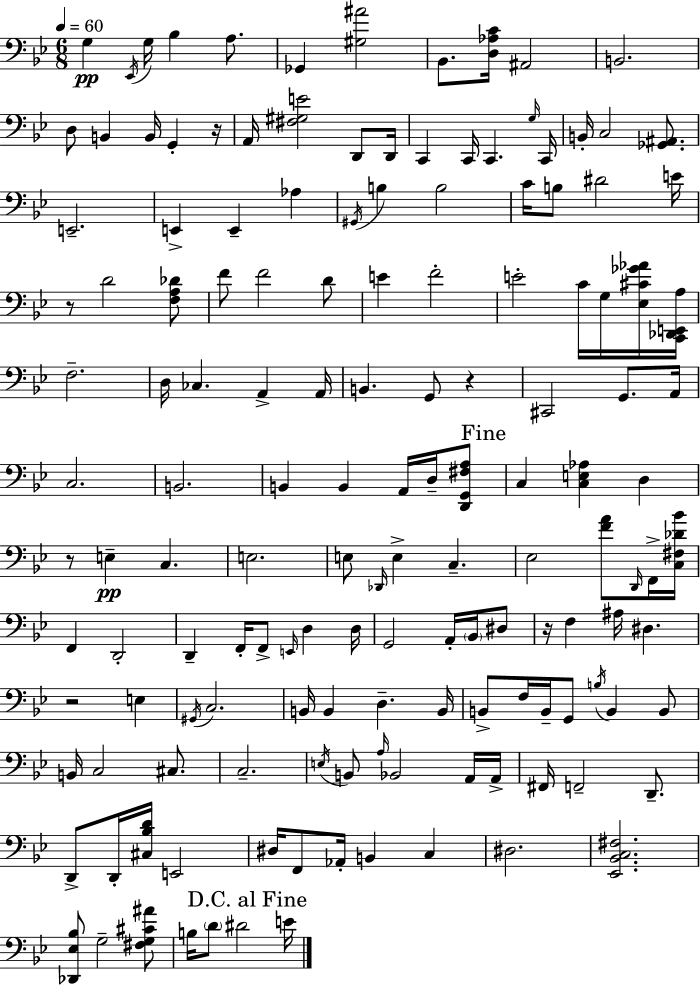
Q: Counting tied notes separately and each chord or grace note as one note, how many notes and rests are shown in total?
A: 148